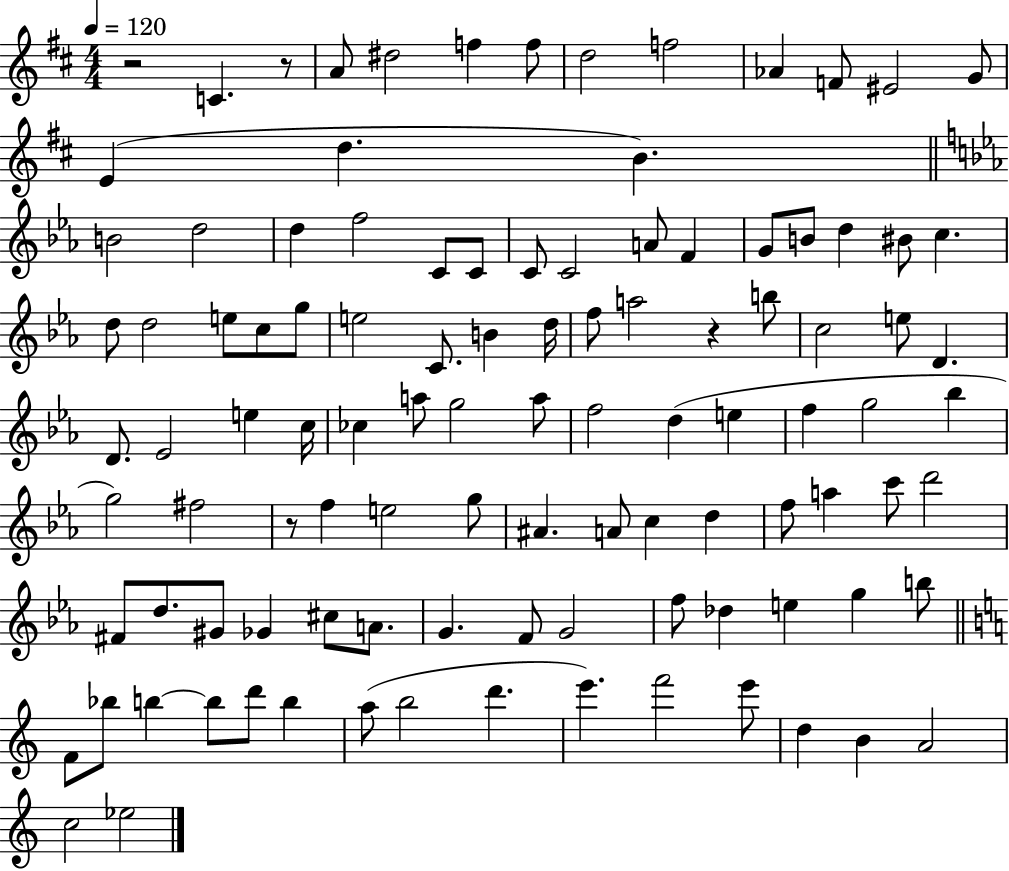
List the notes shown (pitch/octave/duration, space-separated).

R/h C4/q. R/e A4/e D#5/h F5/q F5/e D5/h F5/h Ab4/q F4/e E#4/h G4/e E4/q D5/q. B4/q. B4/h D5/h D5/q F5/h C4/e C4/e C4/e C4/h A4/e F4/q G4/e B4/e D5/q B#4/e C5/q. D5/e D5/h E5/e C5/e G5/e E5/h C4/e. B4/q D5/s F5/e A5/h R/q B5/e C5/h E5/e D4/q. D4/e. Eb4/h E5/q C5/s Cb5/q A5/e G5/h A5/e F5/h D5/q E5/q F5/q G5/h Bb5/q G5/h F#5/h R/e F5/q E5/h G5/e A#4/q. A4/e C5/q D5/q F5/e A5/q C6/e D6/h F#4/e D5/e. G#4/e Gb4/q C#5/e A4/e. G4/q. F4/e G4/h F5/e Db5/q E5/q G5/q B5/e F4/e Bb5/e B5/q B5/e D6/e B5/q A5/e B5/h D6/q. E6/q. F6/h E6/e D5/q B4/q A4/h C5/h Eb5/h